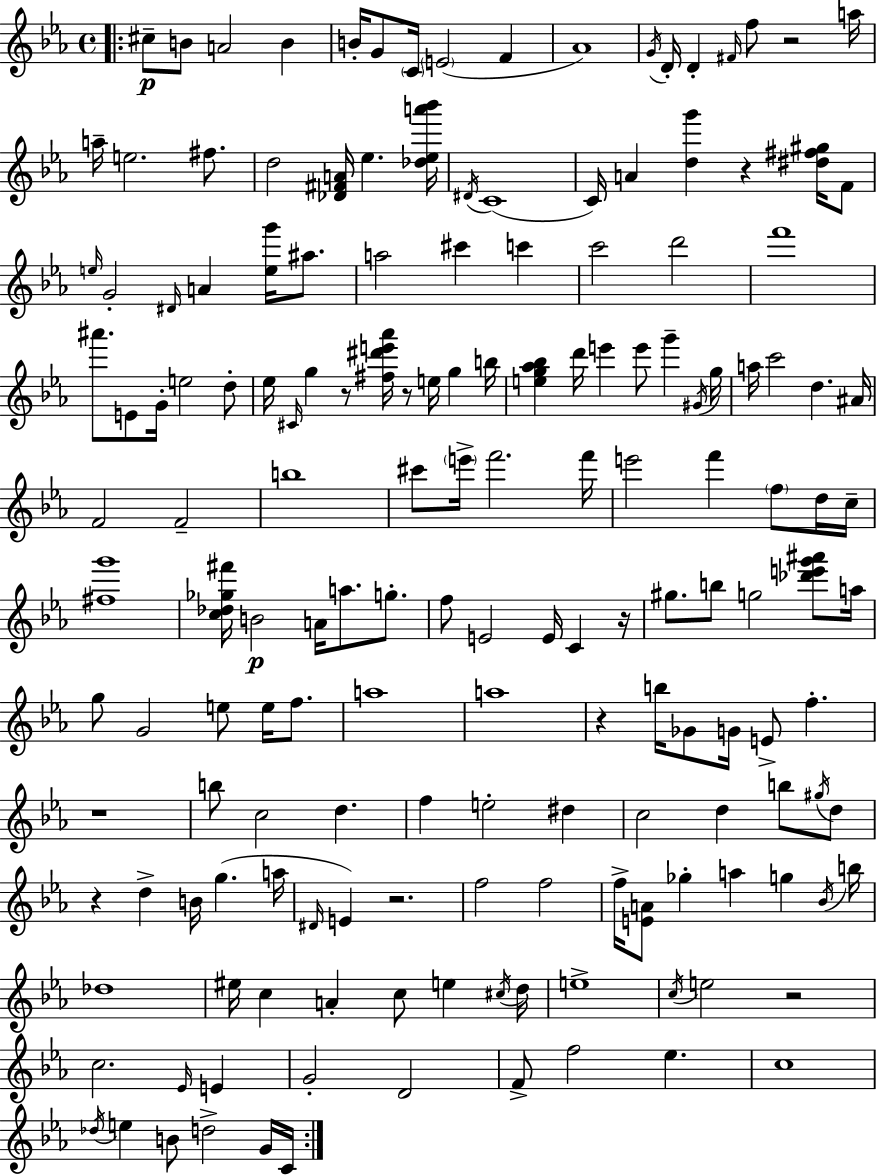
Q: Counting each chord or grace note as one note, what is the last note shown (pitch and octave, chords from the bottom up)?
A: C4